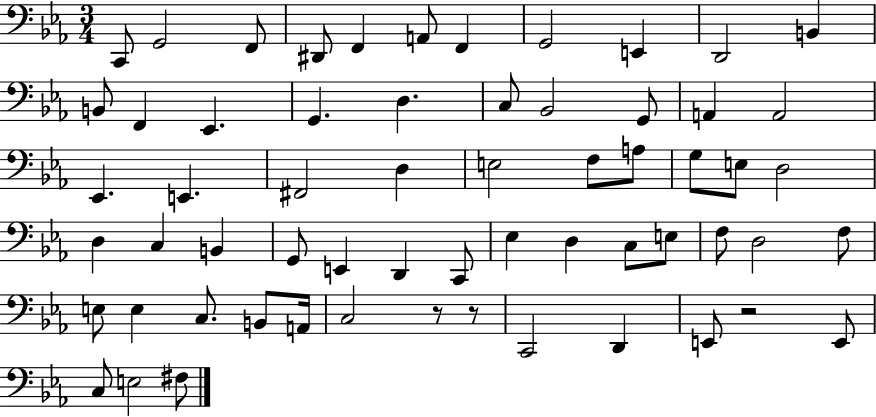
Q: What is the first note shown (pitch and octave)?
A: C2